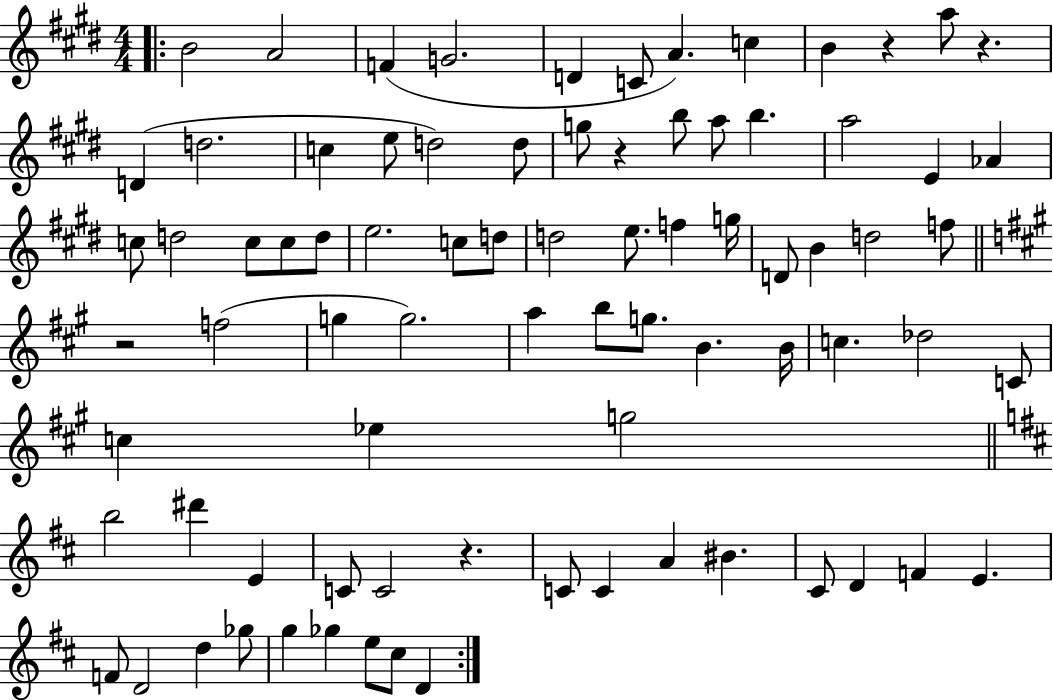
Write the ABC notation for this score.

X:1
T:
M:4/4
L:1/8
K:E
|: B4 A4 | (=F2 =G6 | =D2 =C A3) =c2 | B2 z2 a z3 |
(=D2 =d6 | =c2 e =d4) =d | =g z2 b a b3 | a4 E2 _A2 |
=c =d4 =c =c =d | e6 =c =d | =d4 e3/2 =f2 =g/2 | =D B2 =d4 =f ||
K:A
z4 (=f4 | =g2 =g6) | a2 b =g3/2 B3 B/2 | =c3 _d4 =C |
=c2 _e2 =g4 ||
K:D
b4 ^d'2 E2 | =C =C4 z3 | =C =C2 A2 ^B3 | C D2 =F2 E3 |
=F D4 d2 _g | g2 _g2 e c D2 :|